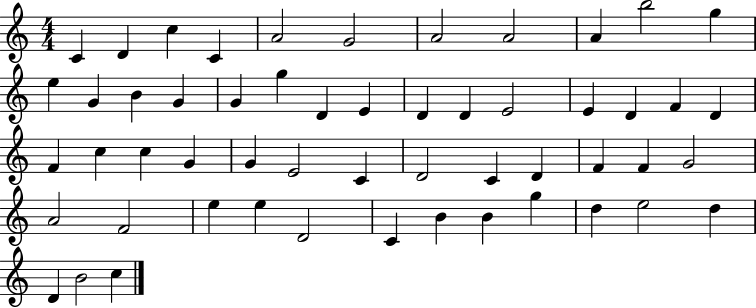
X:1
T:
M:4/4
L:1/8
K:C
C2 D2 c2 C2 | A4 G4 | A4 A4 | A2 b4 g2 |
e2 G2 B2 G2 | G2 g2 D2 E2 | D2 D2 E4 | E2 D2 F2 D2 |
F2 c2 c2 G2 | G2 E4 C2 | D4 C2 D2 | F2 F2 G4 |
A4 F4 | e2 e2 D4 | C2 B2 B2 g2 | d2 e4 d2 |
D2 B4 c2 |]